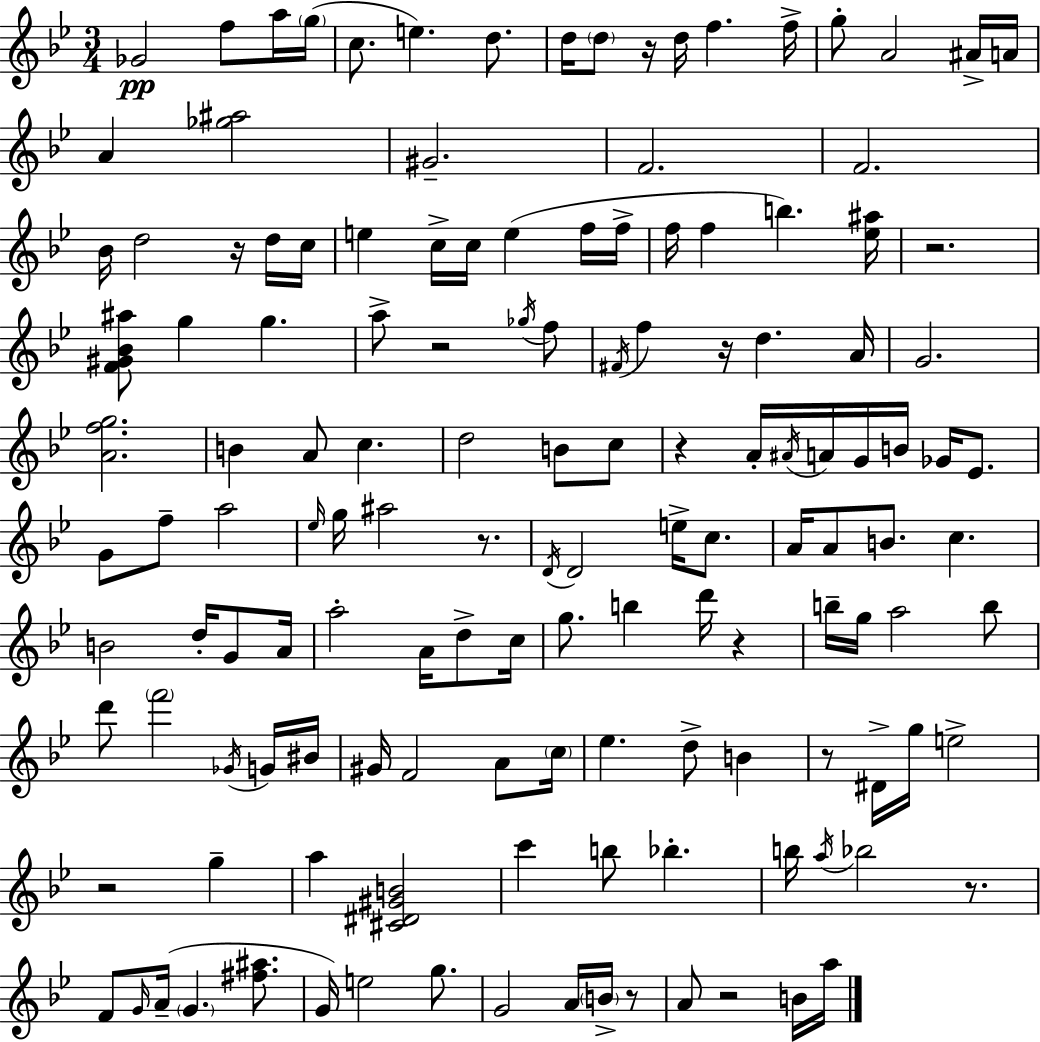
X:1
T:
M:3/4
L:1/8
K:Bb
!pp!_G4 f a/2 (=g/2 | c3/2 =e3) d3/2 | d/2 d z/2 d/2 f3 !accent!f/2 | .g A4 !accent!^A/2 =A/2 |
A2 [_g^a]4 | !tenuto!^G6 | F6 | F6 |
B/2 d4 z/2 d/2 c/2 | =e2 !accent!c/2 c/2 (=e2 f/2 !accent!f/2 | f/2 f2 =b3) [e^a]/2 | z6 |
[F^GB^a] =g2 =g3 | !accent!a z4 {/_g/2} f | {/^F/2} =f2 z/2 d3 A/2 | G6 |
[Afg]6 | =B2 A c3 | d4 =B c | z2 .A/2 {/^A/2} =A/2 G/2 =B/2 _G/2 E3/2 |
G !tenuto!f a4 | {e/2} g/2 ^a4 z3/2 | {/D/2} D4 !accent!=e/2 c3/2 | A/2 A =B3/2 c3 |
=B4 .d/2 G A/2 | .a4 A/2 !accent!d c/2 | g3/2 =b2 d'/2 z2 | !tenuto!=b/2 g/2 a4 =b |
d' f'4 {/_G/2} =G/2 ^B/2 | ^G/2 F4 A c/2 | e3 !accent!d =B2 | z !accent!^D/2 g/2 !accent!=e4 |
z4 !tenuto!g2 | a2 [^C^D^G=B]4 | c'2 =b ._b3 | =b/2 {/a/2} _b4 z3/2 |
F {G/2} (!tenuto!A/2 G3 [^f^a]3/2 | G/2) =e4 g3/2 | G4 A/2 !accent!=B/2 z | A z4 =B/2 a/2 |]